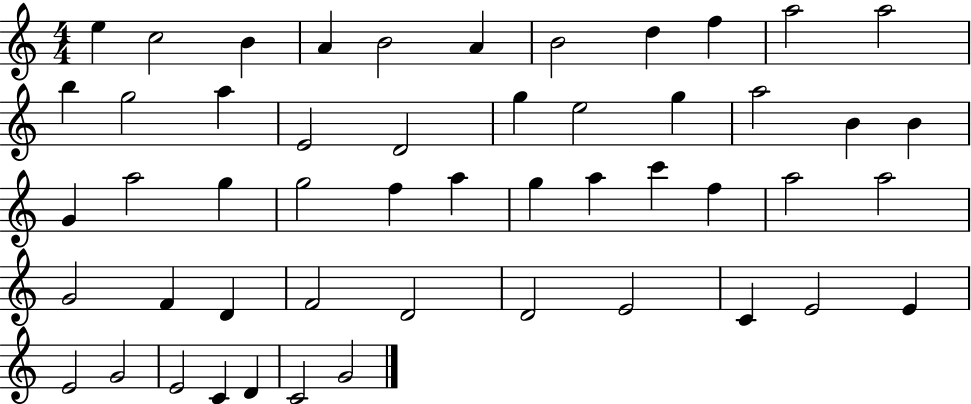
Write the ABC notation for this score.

X:1
T:
M:4/4
L:1/8
K:C
e2 c4 B2 | A2 B4 A2 | B4 d2 f2 | a4 a4 |
b2 g4 a2 | E4 D4 | g2 e4 g2 | a4 B2 B2 |
G2 a4 g2 | g4 f2 a2 | g2 a2 c'2 f2 | a4 a4 |
G4 F2 D2 | F4 D4 | D4 E4 | C2 E4 E2 |
E4 G4 | E4 C2 D2 | C4 G4 |]